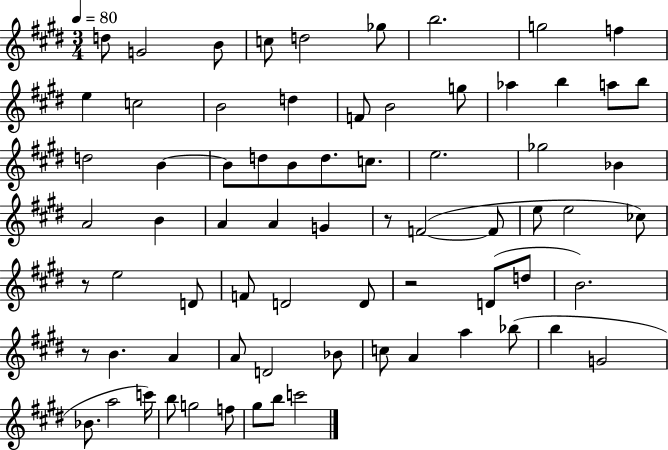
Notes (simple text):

D5/e G4/h B4/e C5/e D5/h Gb5/e B5/h. G5/h F5/q E5/q C5/h B4/h D5/q F4/e B4/h G5/e Ab5/q B5/q A5/e B5/e D5/h B4/q B4/e D5/e B4/e D5/e. C5/e. E5/h. Gb5/h Bb4/q A4/h B4/q A4/q A4/q G4/q R/e F4/h F4/e E5/e E5/h Cb5/e R/e E5/h D4/e F4/e D4/h D4/e R/h D4/e D5/e B4/h. R/e B4/q. A4/q A4/e D4/h Bb4/e C5/e A4/q A5/q Bb5/e B5/q G4/h Bb4/e. A5/h C6/s B5/e G5/h F5/e G#5/e B5/e C6/h